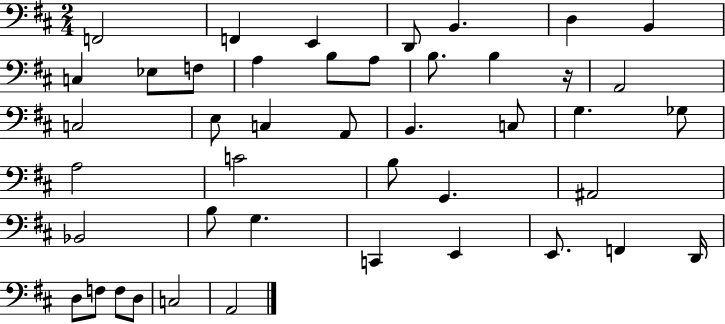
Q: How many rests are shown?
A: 1